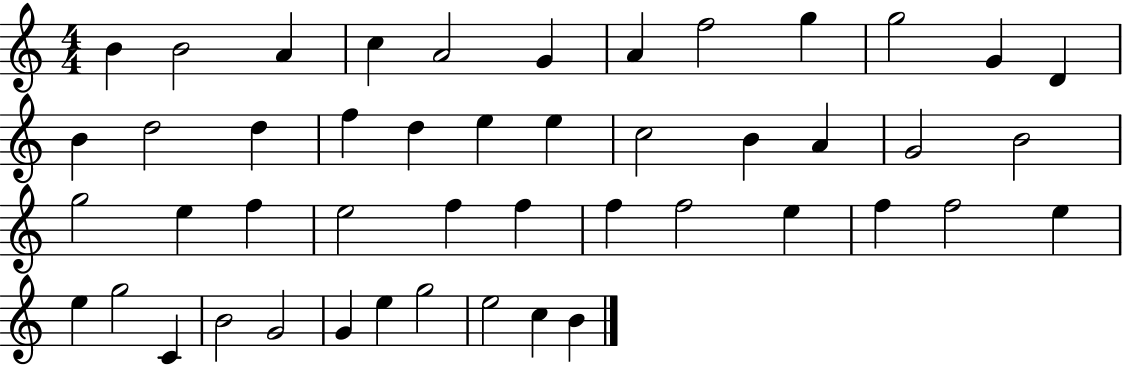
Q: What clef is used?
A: treble